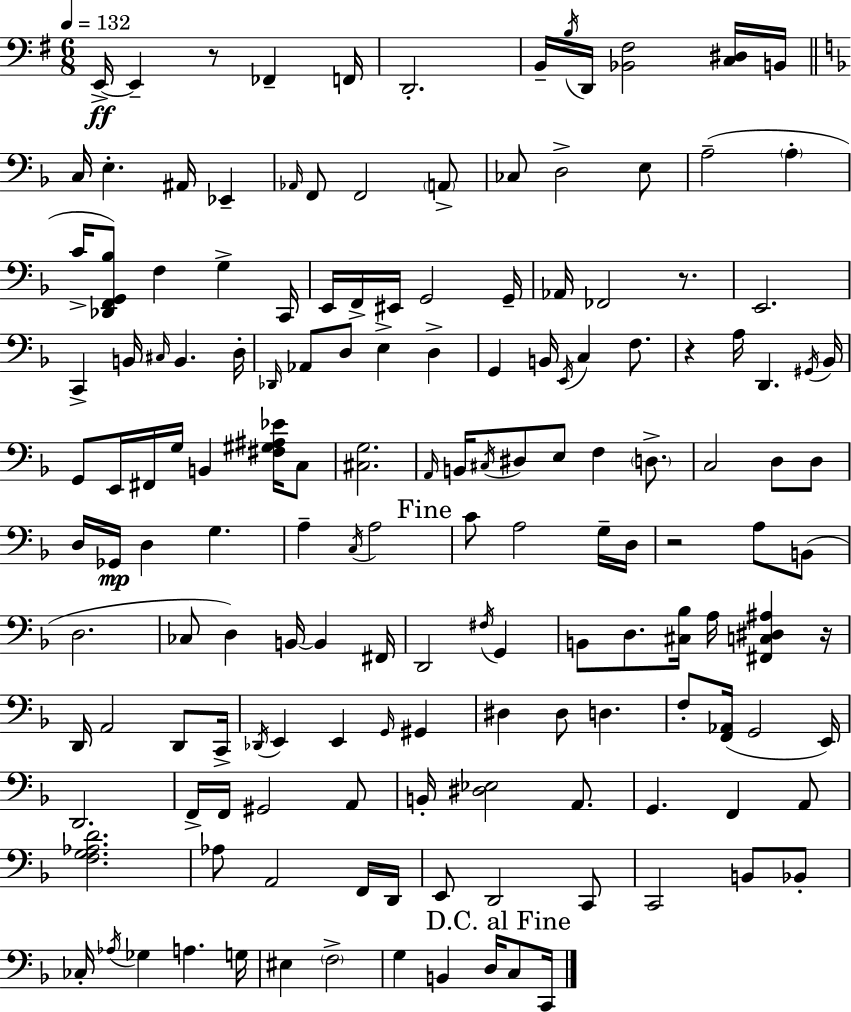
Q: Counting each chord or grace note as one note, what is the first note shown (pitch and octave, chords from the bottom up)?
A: E2